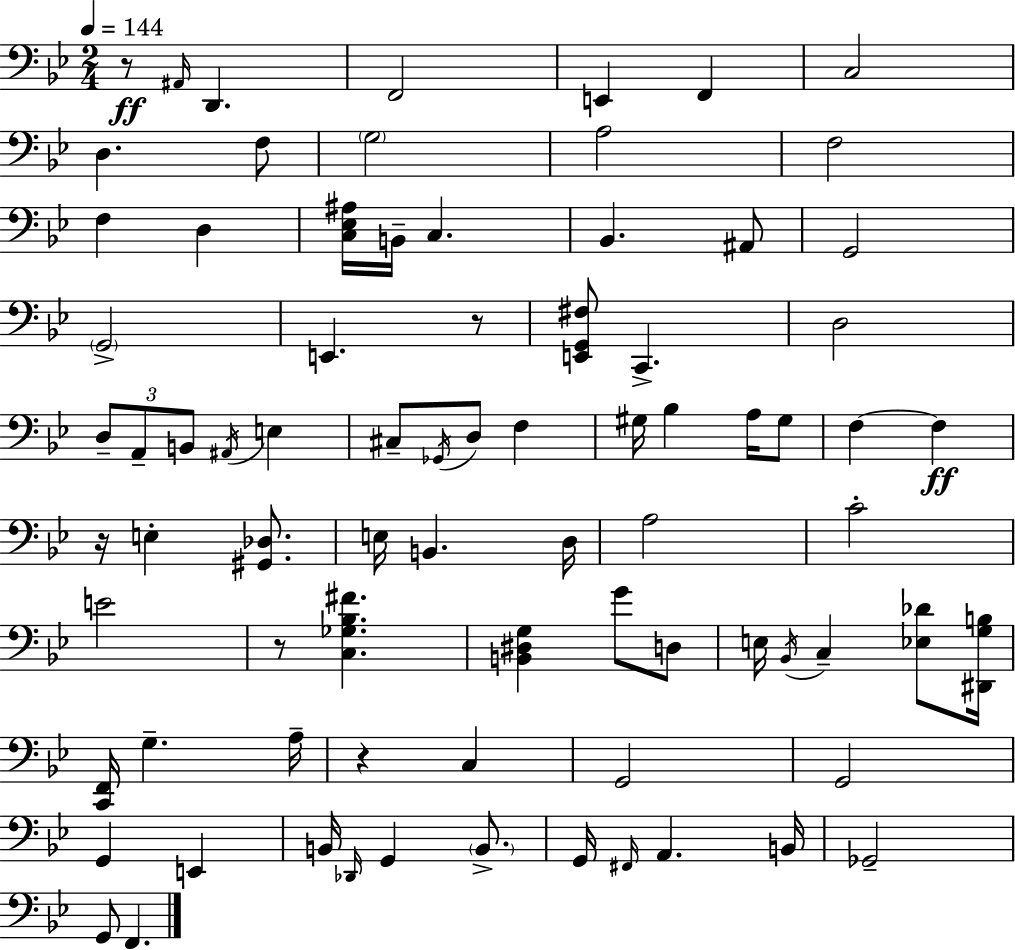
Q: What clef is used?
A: bass